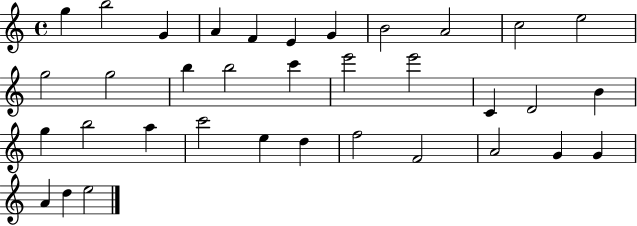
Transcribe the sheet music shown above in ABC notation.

X:1
T:
M:C
L:1/8
K:C
g2 b4 G2 | A2 F2 E2 G2 | B4 A4 | c4 e4 |
g4 g4 | b2 b4 c'2 | e'4 e'4 | C2 D4 B2 |
g2 b4 a2 | c'4 e2 d2 | f4 F4 | A4 G2 G2 |
A2 d2 e4 |]